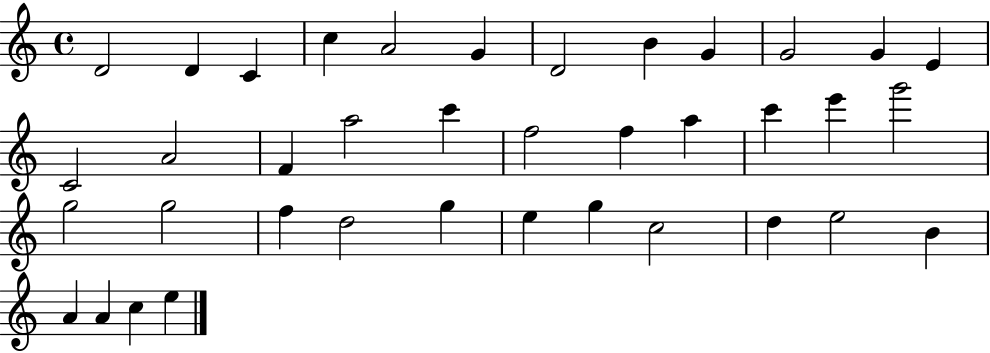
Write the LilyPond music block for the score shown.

{
  \clef treble
  \time 4/4
  \defaultTimeSignature
  \key c \major
  d'2 d'4 c'4 | c''4 a'2 g'4 | d'2 b'4 g'4 | g'2 g'4 e'4 | \break c'2 a'2 | f'4 a''2 c'''4 | f''2 f''4 a''4 | c'''4 e'''4 g'''2 | \break g''2 g''2 | f''4 d''2 g''4 | e''4 g''4 c''2 | d''4 e''2 b'4 | \break a'4 a'4 c''4 e''4 | \bar "|."
}